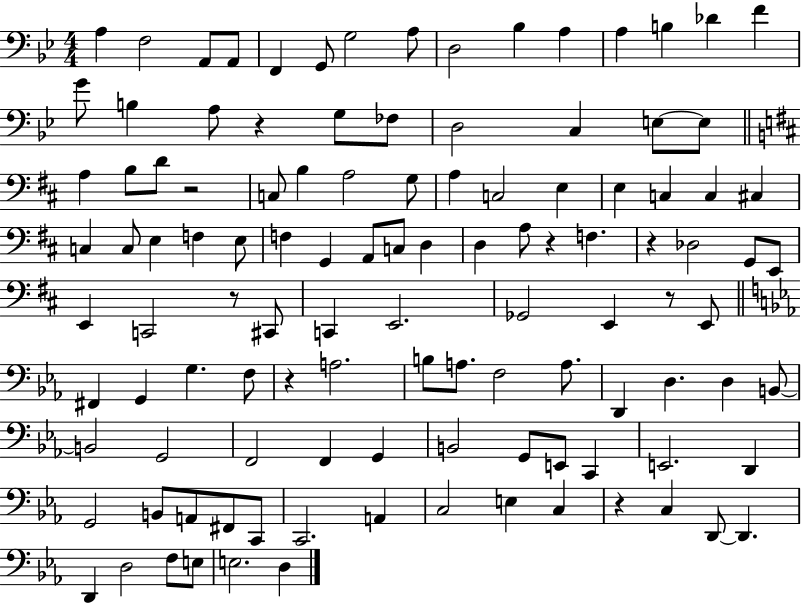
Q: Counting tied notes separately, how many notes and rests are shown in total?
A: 113